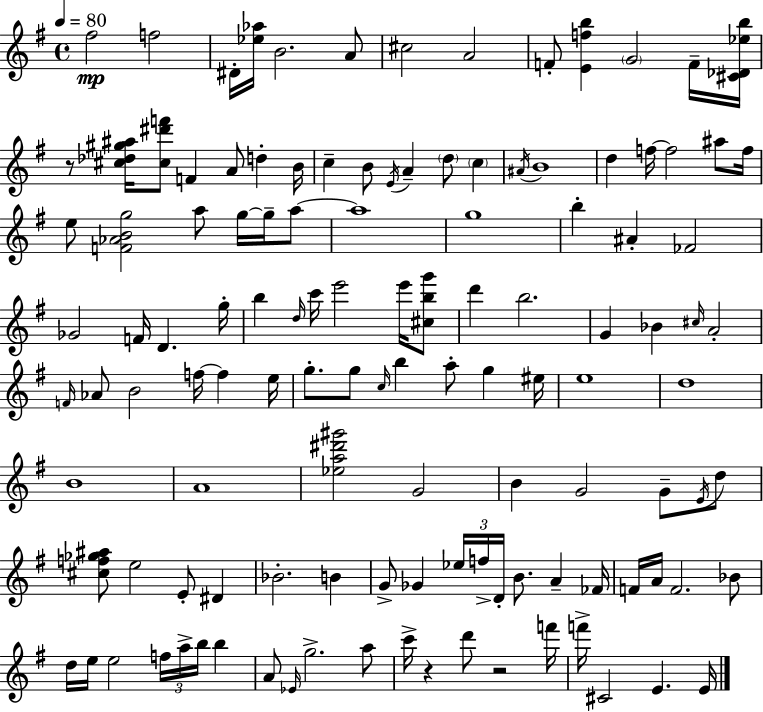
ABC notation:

X:1
T:
M:C
L:1/8
Q:1/4=80
K:Em
!mp!f4 =f4 | .^D/2 [_e_a]/2 B6 =A | ^c4 A4 | .=F [E=fb]2 G4 !tenuto!=F/2 [^C_D_eb]/2 |
z [^c_d^g^a]/2 [^c^d'=f'] =F2 =A .=d2 B/2 | !tenuto!c2 B {/E/2} !tenuto!A2 d c2 | {/^A/2} B8 | d2 =f/2- =f4 ^a =f/2 |
e [=F_ABg]4 =a g/2- !tenuto!g/2 =a- | a8 | g8 | .b2 .^A2 _F4 |
_G4 =F/2 D3 .=g/2 | b2 {d/2} c'/2 e'4 e'/2 [^cbg'] | d'2 b6 | G2 _B2 {^c/2} .A4 |
{=F/2} _A B4 =f/2- =f2 e/2 | .g3/2 g {c/2} b2 .a g2 ^e/2 | e8 | d8 |
B8 | A8 | [_ea^d'^g']4 =G4 | B2 G4 !tenuto!G {/E/2} d |
[^c=f_g^a] e4 .E ^D2 | ._B6 =B2 | !accent!G _G2 (3_e/2 !accent!=f/2 .D/2 B3/2 !tenuto!A2 _F/2 | =F/2 A/2 =F6 _B |
d/2 e/2 e4 (3=f/2 !accent!a/2 b/2 b2 | A {_E/2} !accent!g6 a | !accent!c'/2 z2 d' z4 =f'/2 | !accent!=f'/2 ^C4 E3 E/2 |]